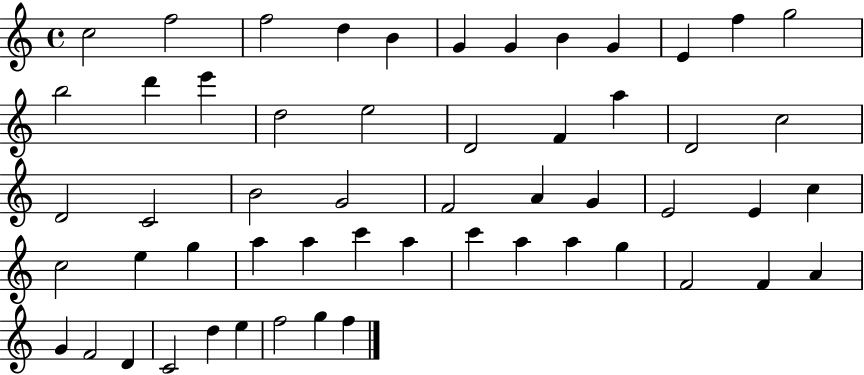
C5/h F5/h F5/h D5/q B4/q G4/q G4/q B4/q G4/q E4/q F5/q G5/h B5/h D6/q E6/q D5/h E5/h D4/h F4/q A5/q D4/h C5/h D4/h C4/h B4/h G4/h F4/h A4/q G4/q E4/h E4/q C5/q C5/h E5/q G5/q A5/q A5/q C6/q A5/q C6/q A5/q A5/q G5/q F4/h F4/q A4/q G4/q F4/h D4/q C4/h D5/q E5/q F5/h G5/q F5/q